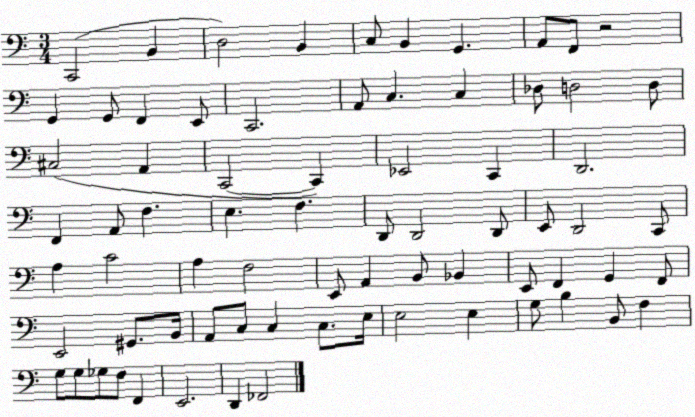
X:1
T:
M:3/4
L:1/8
K:C clef=bass
(C,,4 B,,2 | D,4) B,,2 | C, B,,2 G,,3 | A,, F,, z4 |
G,,2 G,, F,,2 E,, | C,,6 | A,, C,3 C,2 | _D, =D,4 =D, |
(^C,4 A,,2 | C,,4- C,,2) | _E,,4 C,,2 | D,,6 |
F,,2 A,, F,3 | E,3 F,3 | D,, D,,4 D,, | E,, D,,4 C,, |
A,2 C4 | A,2 F,4 | E,, A,,2 B,, _B,,2 | E,, F,,2 G,,2 F,, |
E,,4 ^G,,3/2 B,,/2 | A,, C, C,2 C,3/2 E,/2 | E,4 E,2 | G, B,2 B,, F,2 |
G, G, _G, F, F,,2 | E,,6 | D,,2 _F,,4 |]